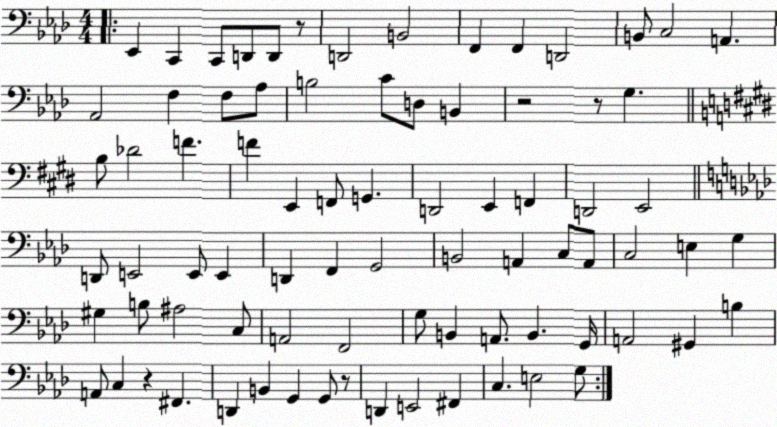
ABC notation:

X:1
T:
M:4/4
L:1/8
K:Ab clef=bass
|: E,,2 C,,2 C,, =D,, =D,, z | =D,,4 =B,,4 | F,,2 F,,2 =D,,4 | =B,, C,4 =A,,3 |
A,,4 F,2 F, A, | =B,4 C =D, =B,,2 | z4 z G,3 ||
K:E clef=bass
B, _D4 =F3 | =F2 E,,2 =F,, =G,,3 | =D,,4 E,,2 =F,,2 | =D,,4 E,,4 ||
K:Fm clef=bass
=D,, =E,,4 =E,, =E,,2 | =D,,2 F,,2 G,,4 | =B,,4 =A,,2 C, =A,, | C,4 =E,2 G,2 |
^G,2 =B, ^A,4 C, | =A,,4 F,,4 | G, =B,,2 =A,,3/2 =B,,3 G,,/2 | =A,,4 ^G,,2 =B,2 |
=A,, C,2 z2 ^F,,3 | =D,,2 =B,,2 G,,2 G,, z | =D,,2 =E,,4 ^F,,2 | C,3 =E,4 G, :|